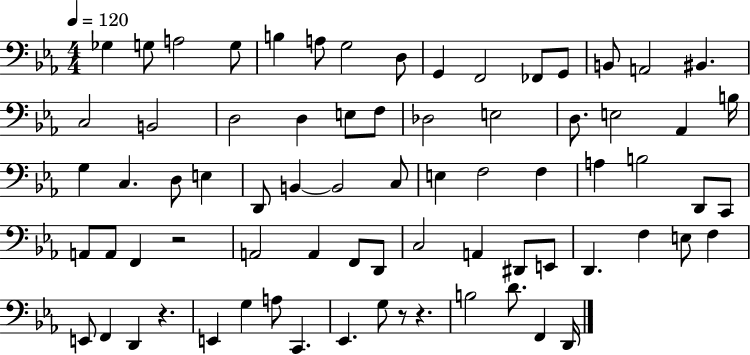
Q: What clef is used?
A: bass